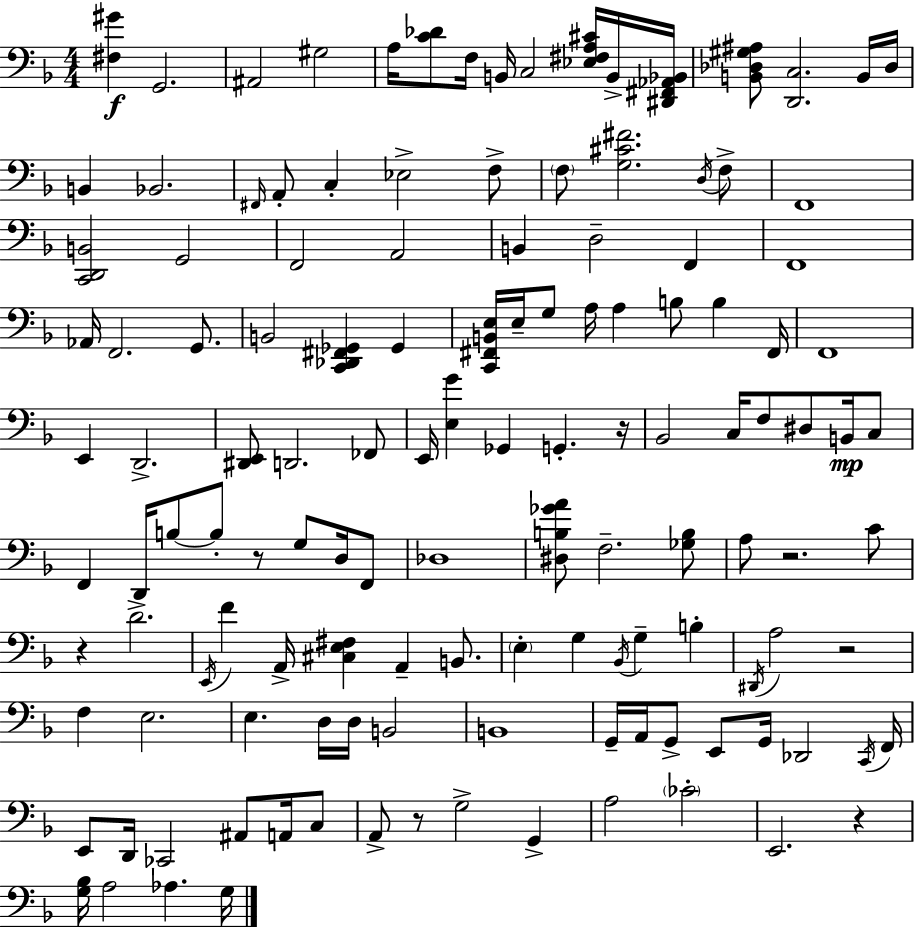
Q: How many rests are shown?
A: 7